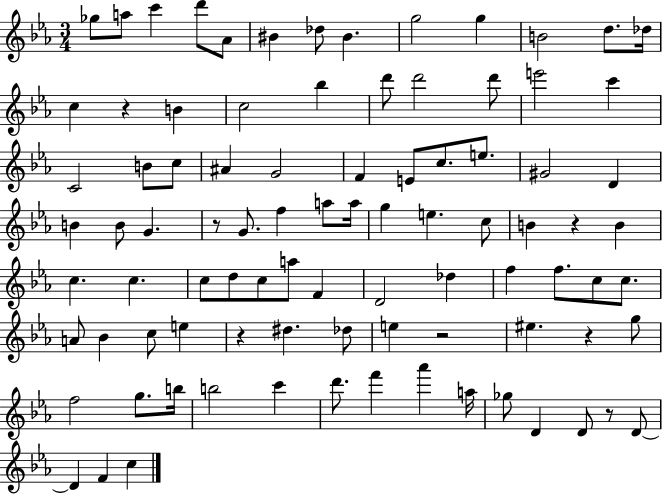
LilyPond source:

{
  \clef treble
  \numericTimeSignature
  \time 3/4
  \key ees \major
  ges''8 a''8 c'''4 d'''8 aes'8 | bis'4 des''8 bis'4. | g''2 g''4 | b'2 d''8. des''16 | \break c''4 r4 b'4 | c''2 bes''4 | d'''8 d'''2 d'''8 | e'''2 c'''4 | \break c'2 b'8 c''8 | ais'4 g'2 | f'4 e'8 c''8. e''8. | gis'2 d'4 | \break b'4 b'8 g'4. | r8 g'8. f''4 a''8 a''16 | g''4 e''4. c''8 | b'4 r4 b'4 | \break c''4. c''4. | c''8 d''8 c''8 a''8 f'4 | d'2 des''4 | f''4 f''8. c''8 c''8. | \break a'8 bes'4 c''8 e''4 | r4 dis''4. des''8 | e''4 r2 | eis''4. r4 g''8 | \break f''2 g''8. b''16 | b''2 c'''4 | d'''8. f'''4 aes'''4 a''16 | ges''8 d'4 d'8 r8 d'8~ | \break d'4 f'4 c''4 | \bar "|."
}